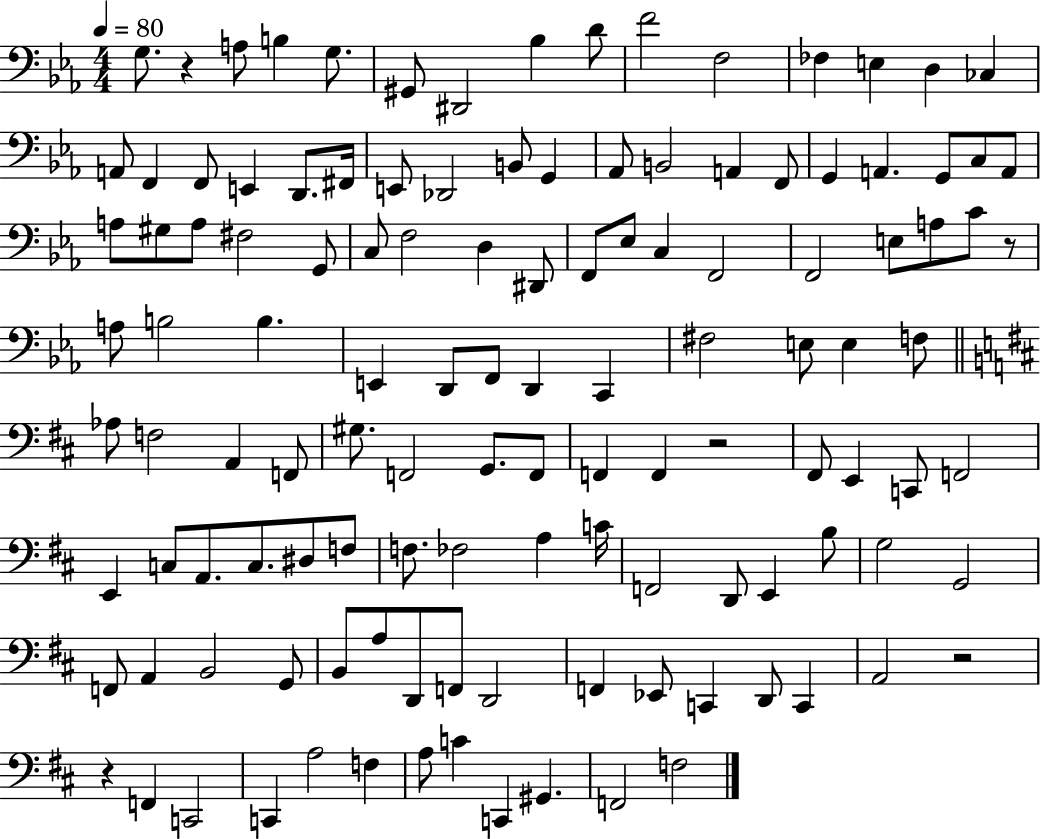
{
  \clef bass
  \numericTimeSignature
  \time 4/4
  \key ees \major
  \tempo 4 = 80
  g8. r4 a8 b4 g8. | gis,8 dis,2 bes4 d'8 | f'2 f2 | fes4 e4 d4 ces4 | \break a,8 f,4 f,8 e,4 d,8. fis,16 | e,8 des,2 b,8 g,4 | aes,8 b,2 a,4 f,8 | g,4 a,4. g,8 c8 a,8 | \break a8 gis8 a8 fis2 g,8 | c8 f2 d4 dis,8 | f,8 ees8 c4 f,2 | f,2 e8 a8 c'8 r8 | \break a8 b2 b4. | e,4 d,8 f,8 d,4 c,4 | fis2 e8 e4 f8 | \bar "||" \break \key d \major aes8 f2 a,4 f,8 | gis8. f,2 g,8. f,8 | f,4 f,4 r2 | fis,8 e,4 c,8 f,2 | \break e,4 c8 a,8. c8. dis8 f8 | f8. fes2 a4 c'16 | f,2 d,8 e,4 b8 | g2 g,2 | \break f,8 a,4 b,2 g,8 | b,8 a8 d,8 f,8 d,2 | f,4 ees,8 c,4 d,8 c,4 | a,2 r2 | \break r4 f,4 c,2 | c,4 a2 f4 | a8 c'4 c,4 gis,4. | f,2 f2 | \break \bar "|."
}